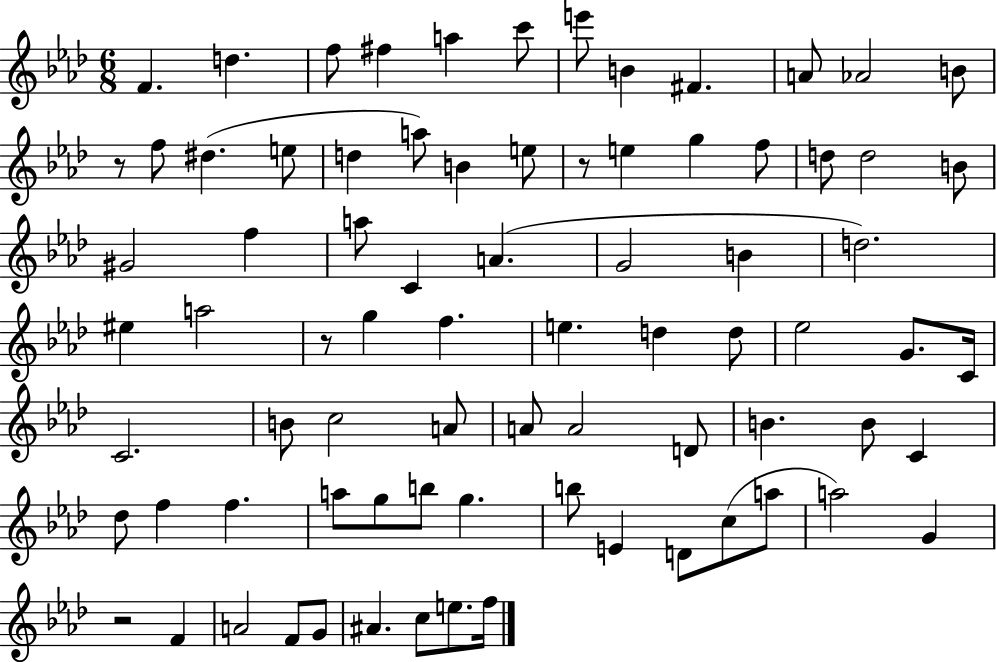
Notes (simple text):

F4/q. D5/q. F5/e F#5/q A5/q C6/e E6/e B4/q F#4/q. A4/e Ab4/h B4/e R/e F5/e D#5/q. E5/e D5/q A5/e B4/q E5/e R/e E5/q G5/q F5/e D5/e D5/h B4/e G#4/h F5/q A5/e C4/q A4/q. G4/h B4/q D5/h. E#5/q A5/h R/e G5/q F5/q. E5/q. D5/q D5/e Eb5/h G4/e. C4/s C4/h. B4/e C5/h A4/e A4/e A4/h D4/e B4/q. B4/e C4/q Db5/e F5/q F5/q. A5/e G5/e B5/e G5/q. B5/e E4/q D4/e C5/e A5/e A5/h G4/q R/h F4/q A4/h F4/e G4/e A#4/q. C5/e E5/e. F5/s